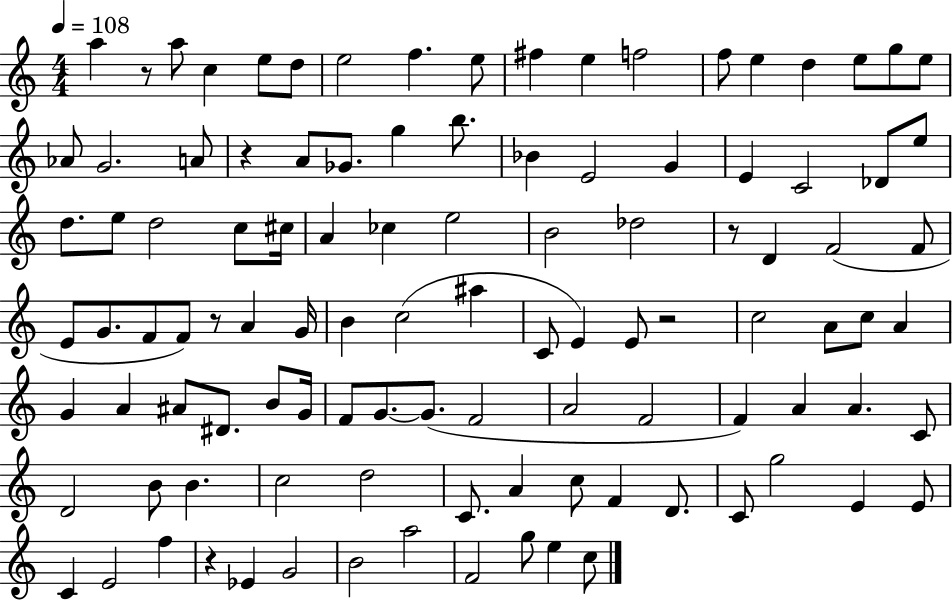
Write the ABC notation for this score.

X:1
T:
M:4/4
L:1/8
Q:1/4=108
K:C
a2 z a c2 e d | e4 f3 e | ^f2 e2 =f4 | f e2 d2 e g e |
_A G6 =A | z2 A _G3/2 =g2 b3/2 | _B2 E4 G2 | E2 C4 _D e |
d3/2 e d4 c ^c/2 | A2 _c2 e4 | B4 _d4 | z D2 (F4 F |
E G3/2 F F) z A2 G/2 | B2 (c4 ^a2 | C E2) E z4 | c4 A c A2 |
G2 A2 ^A ^D3/2 B G/2 | F G3/2- (G3/2 F4 | A4 F4 | F2) A2 A3 C |
D4 B B3 | c4 d4 | C3/2 A2 c F2 D3/2 | C g4 E2 E |
C2 E4 f2 | z2 _E2 G4 | B4 a4 | F4 g e2 c |]